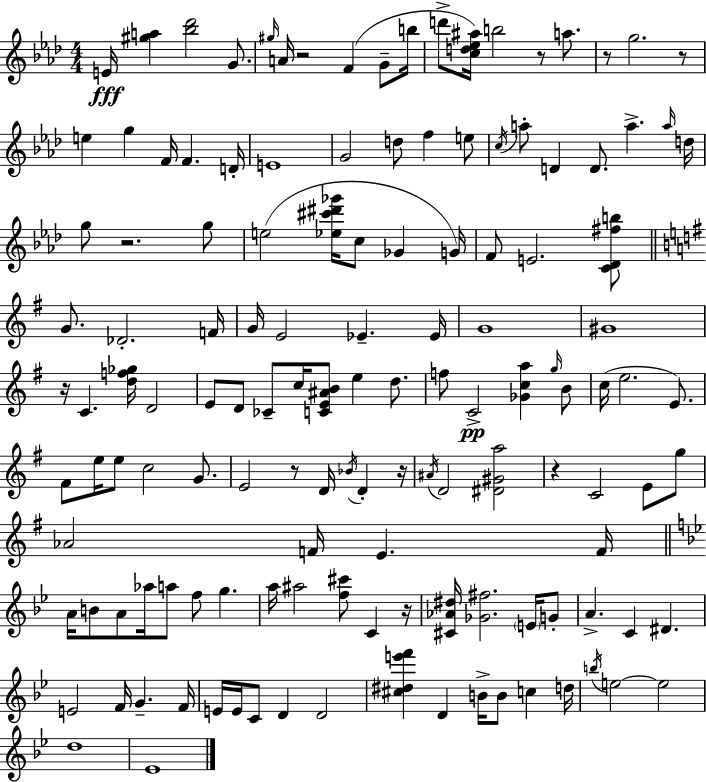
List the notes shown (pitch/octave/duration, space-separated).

E4/s [G#5,A5]/q [Bb5,Db6]/h G4/e. {G#5/s} A4/s R/h F4/q G4/e B5/s D6/e [C5,D5,Eb5,A#5]/s B5/h R/e A5/e. R/e G5/h. R/e E5/q G5/q F4/s F4/q. D4/s E4/w G4/h D5/e F5/q E5/e {C5/s} A5/e D4/q D4/e. A5/q. {A5/s} D5/s G5/e R/h. G5/e E5/h [Eb5,C#6,D#6,Gb6]/s C5/e Gb4/q G4/s F4/e E4/h. [C4,Db4,F#5,B5]/e G4/e. Db4/h. F4/s G4/s E4/h Eb4/q. Eb4/s G4/w G#4/w R/s C4/q. [D5,F5,Gb5]/s D4/h E4/e D4/e Cb4/e C5/s [C4,E4,A#4,B4]/e E5/q D5/e. F5/e C4/h [Gb4,C5,A5]/q {G5/s} B4/e C5/s E5/h. E4/e. F#4/e E5/s E5/e C5/h G4/e. E4/h R/e D4/s {Bb4/s} D4/q R/s {A#4/s} D4/h [D#4,G#4,A5]/h R/q C4/h E4/e G5/e Ab4/h F4/s E4/q. F4/s A4/s B4/e A4/e Ab5/s A5/e F5/e G5/q. A5/s A#5/h [F5,C#6]/e C4/q R/s [C#4,Ab4,D#5]/s [Gb4,F#5]/h. E4/s G4/e A4/q. C4/q D#4/q. E4/h F4/s G4/q. F4/s E4/s E4/s C4/e D4/q D4/h [C#5,D#5,E6,F6]/q D4/q B4/s B4/e C5/q D5/s {B5/s} E5/h E5/h D5/w Eb4/w